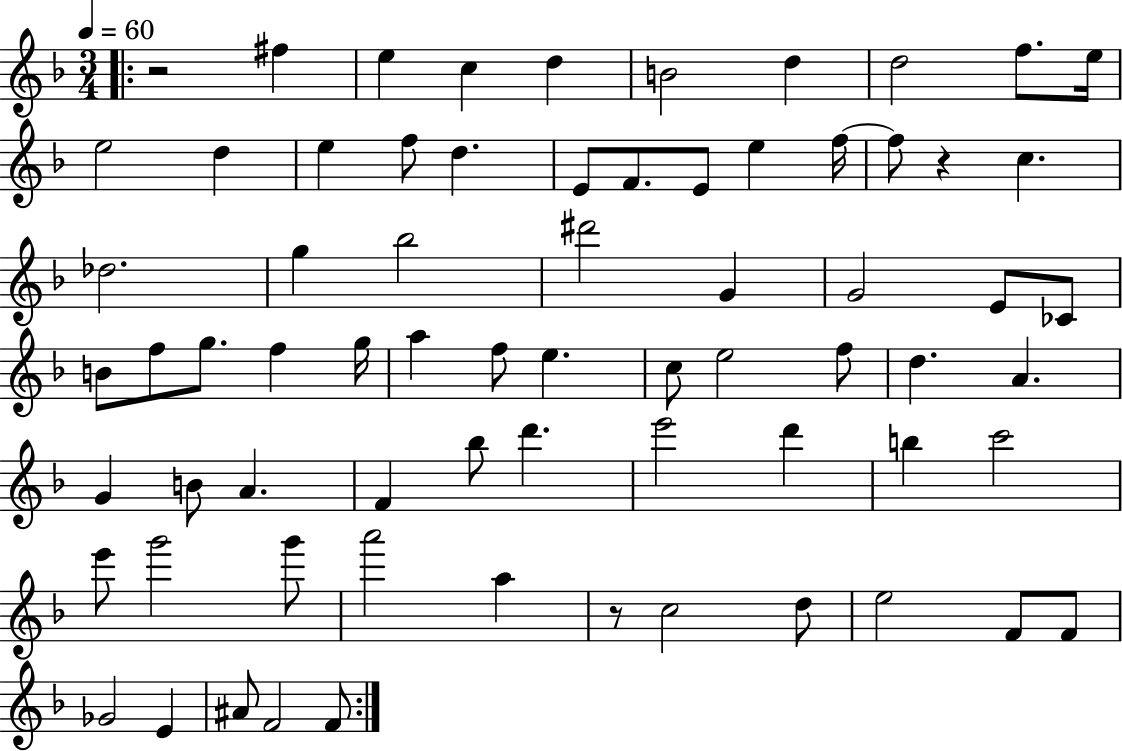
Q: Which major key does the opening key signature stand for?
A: F major